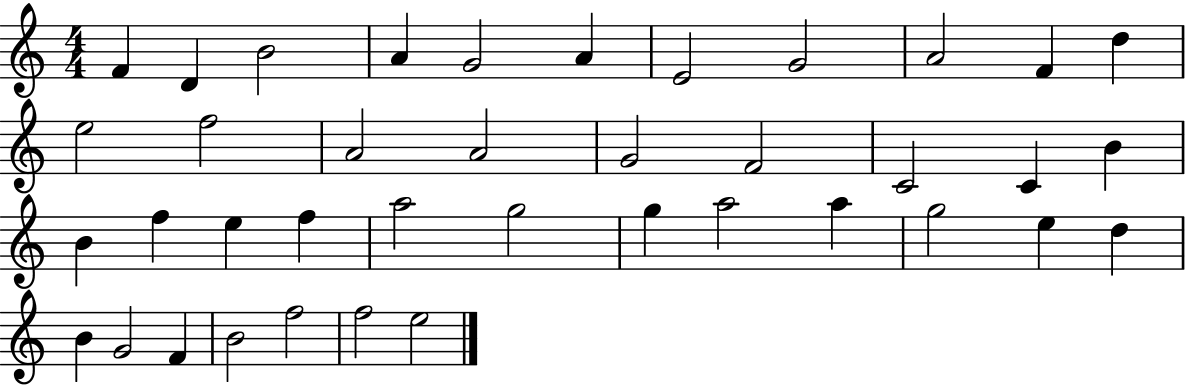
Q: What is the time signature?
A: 4/4